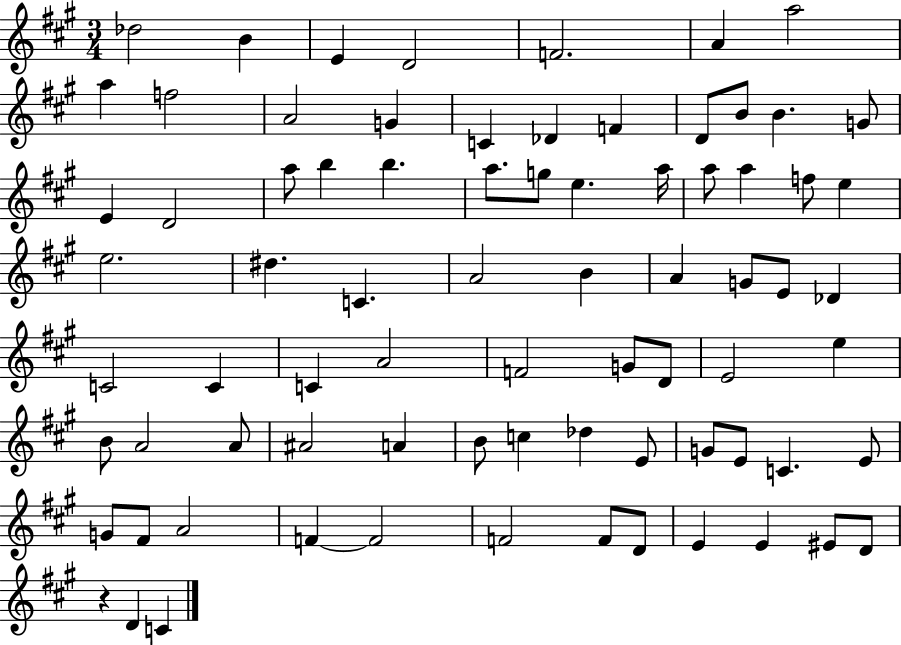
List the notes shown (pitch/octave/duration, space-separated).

Db5/h B4/q E4/q D4/h F4/h. A4/q A5/h A5/q F5/h A4/h G4/q C4/q Db4/q F4/q D4/e B4/e B4/q. G4/e E4/q D4/h A5/e B5/q B5/q. A5/e. G5/e E5/q. A5/s A5/e A5/q F5/e E5/q E5/h. D#5/q. C4/q. A4/h B4/q A4/q G4/e E4/e Db4/q C4/h C4/q C4/q A4/h F4/h G4/e D4/e E4/h E5/q B4/e A4/h A4/e A#4/h A4/q B4/e C5/q Db5/q E4/e G4/e E4/e C4/q. E4/e G4/e F#4/e A4/h F4/q F4/h F4/h F4/e D4/e E4/q E4/q E#4/e D4/e R/q D4/q C4/q